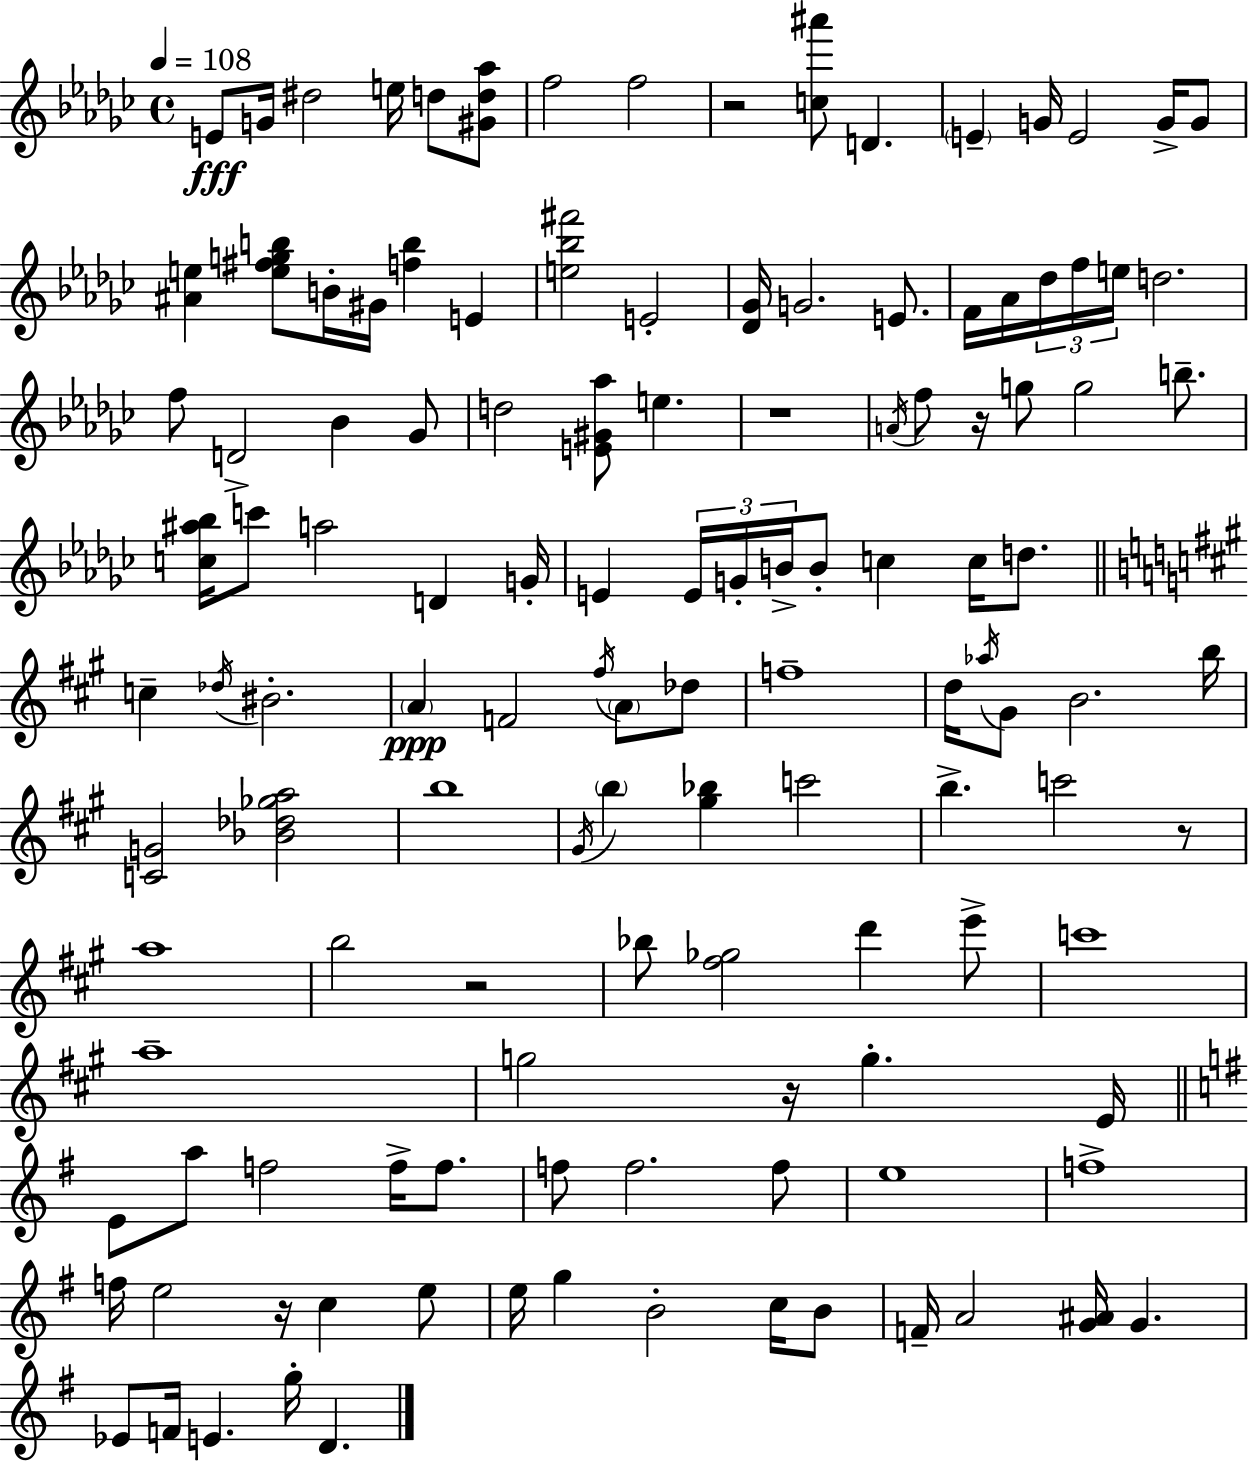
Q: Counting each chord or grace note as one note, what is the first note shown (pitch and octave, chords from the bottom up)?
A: E4